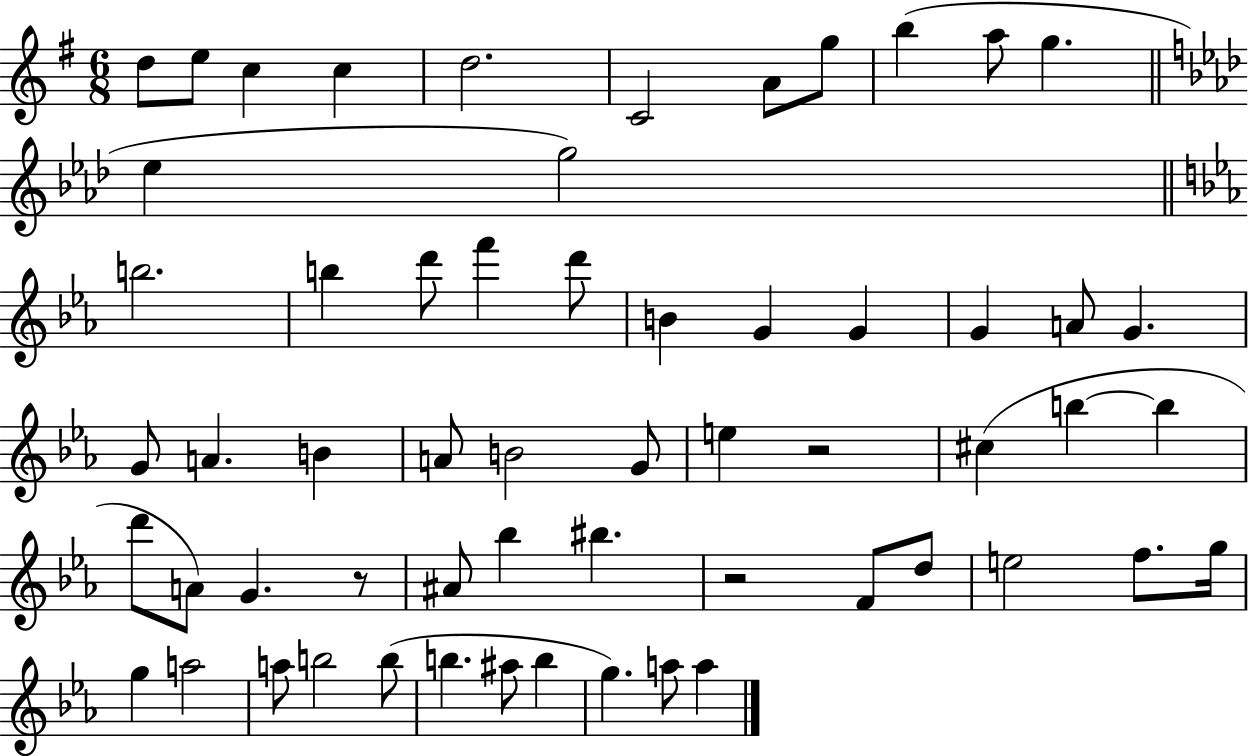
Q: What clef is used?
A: treble